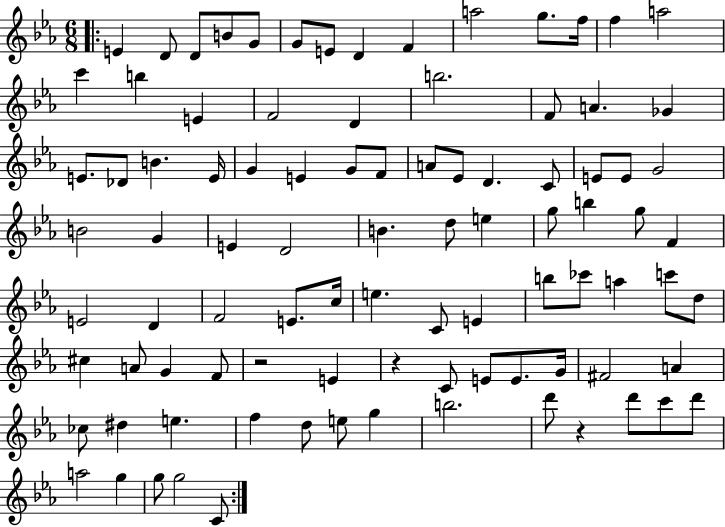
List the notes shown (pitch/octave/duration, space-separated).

E4/q D4/e D4/e B4/e G4/e G4/e E4/e D4/q F4/q A5/h G5/e. F5/s F5/q A5/h C6/q B5/q E4/q F4/h D4/q B5/h. F4/e A4/q. Gb4/q E4/e. Db4/e B4/q. E4/s G4/q E4/q G4/e F4/e A4/e Eb4/e D4/q. C4/e E4/e E4/e G4/h B4/h G4/q E4/q D4/h B4/q. D5/e E5/q G5/e B5/q G5/e F4/q E4/h D4/q F4/h E4/e. C5/s E5/q. C4/e E4/q B5/e Cb6/e A5/q C6/e D5/e C#5/q A4/e G4/q F4/e R/h E4/q R/q C4/e E4/e E4/e. G4/s F#4/h A4/q Cb5/e D#5/q E5/q. F5/q D5/e E5/e G5/q B5/h. D6/e R/q D6/e C6/e D6/e A5/h G5/q G5/e G5/h C4/e